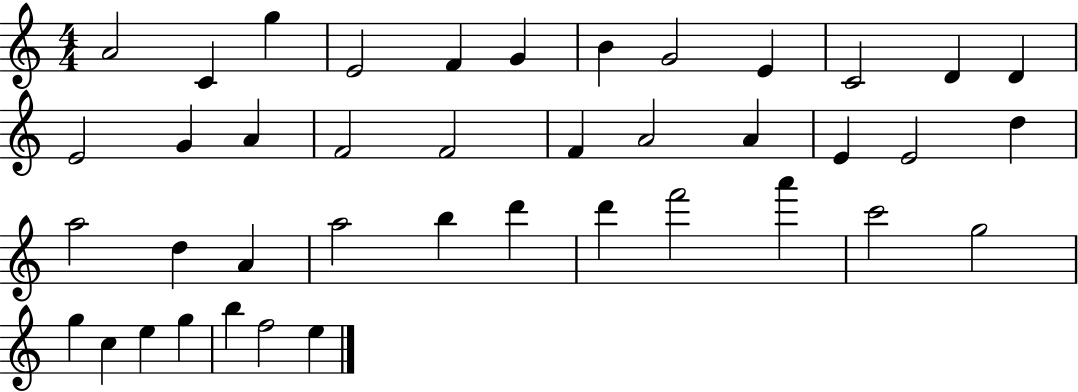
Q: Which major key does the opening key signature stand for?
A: C major